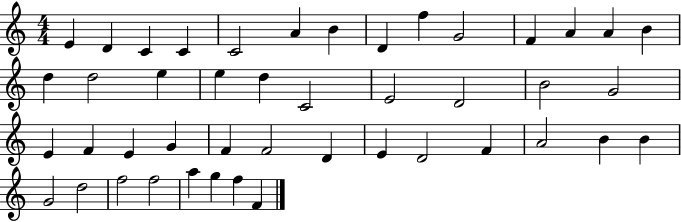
E4/q D4/q C4/q C4/q C4/h A4/q B4/q D4/q F5/q G4/h F4/q A4/q A4/q B4/q D5/q D5/h E5/q E5/q D5/q C4/h E4/h D4/h B4/h G4/h E4/q F4/q E4/q G4/q F4/q F4/h D4/q E4/q D4/h F4/q A4/h B4/q B4/q G4/h D5/h F5/h F5/h A5/q G5/q F5/q F4/q